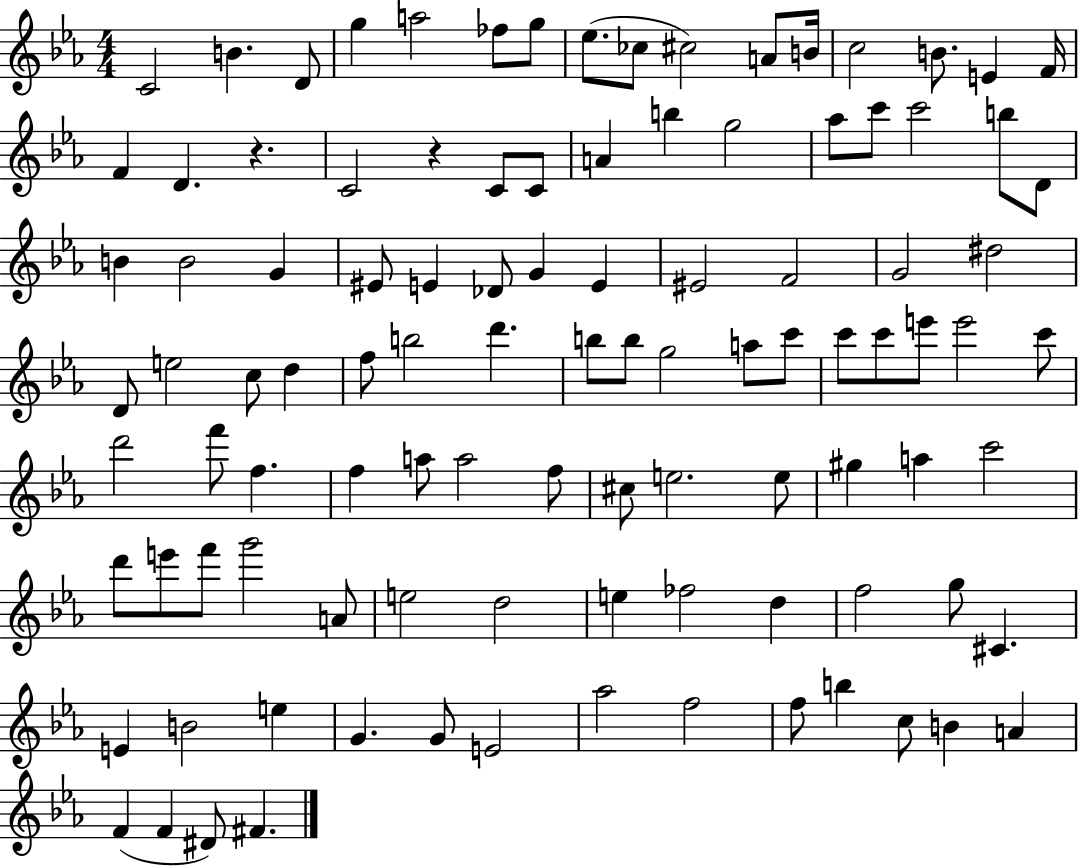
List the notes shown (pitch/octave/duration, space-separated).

C4/h B4/q. D4/e G5/q A5/h Fb5/e G5/e Eb5/e. Cb5/e C#5/h A4/e B4/s C5/h B4/e. E4/q F4/s F4/q D4/q. R/q. C4/h R/q C4/e C4/e A4/q B5/q G5/h Ab5/e C6/e C6/h B5/e D4/e B4/q B4/h G4/q E#4/e E4/q Db4/e G4/q E4/q E#4/h F4/h G4/h D#5/h D4/e E5/h C5/e D5/q F5/e B5/h D6/q. B5/e B5/e G5/h A5/e C6/e C6/e C6/e E6/e E6/h C6/e D6/h F6/e F5/q. F5/q A5/e A5/h F5/e C#5/e E5/h. E5/e G#5/q A5/q C6/h D6/e E6/e F6/e G6/h A4/e E5/h D5/h E5/q Fb5/h D5/q F5/h G5/e C#4/q. E4/q B4/h E5/q G4/q. G4/e E4/h Ab5/h F5/h F5/e B5/q C5/e B4/q A4/q F4/q F4/q D#4/e F#4/q.